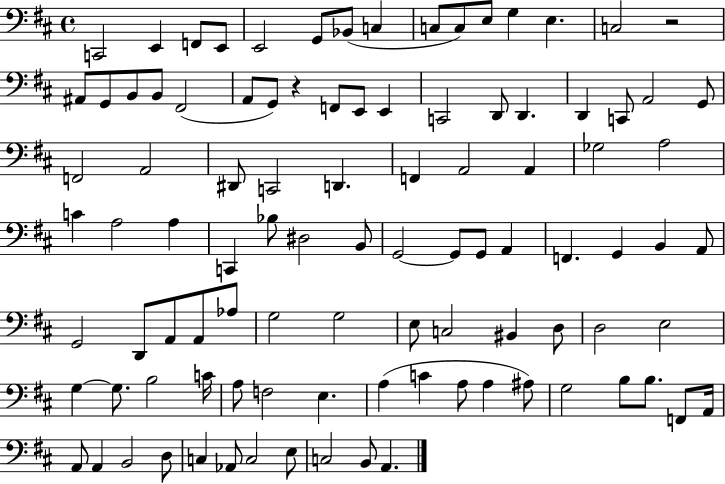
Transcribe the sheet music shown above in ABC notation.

X:1
T:
M:C
L:1/8
K:D clef=bass
=C,,4 E,,2 =F,, E,, | E,,4 G,, (_B,, =C,2 | =C, =C,) E, G,2 E,3 | =C,4 z4 |
^A,, G,, B,, B,, (F,,4 | A,, G,,) z2 =F,, E,, E,,2 | =C,,4 D,, D,,3 | D,,2 =C,, A,,4 G,, |
=F,,4 A,,4 | ^D,, =C,,4 =D,,3 | =F,,2 A,,4 A,,2 | _G,4 A,4 |
=C2 A,4 A,2 | =C,,2 _B, ^D,4 =B,, | G,,4- G,, G,, A,,2 | =F,,3 G,,2 B,,2 A,, |
G,,4 D,, A,, A,, _A, | G,4 G,4 | E, =C,4 ^B,,2 D, | D,4 E,4 |
G,2- G,3/2 B,4 =C/2 | A, =F,4 E,3 | (A,2 =C2 A, A,2 ^A,) | G,4 B, B,3/2 =F,, A,,/2 |
A,, A,,2 B,,4 D, | =C,2 _A,, =C,4 E, | =C,4 B,, A,,3 |]